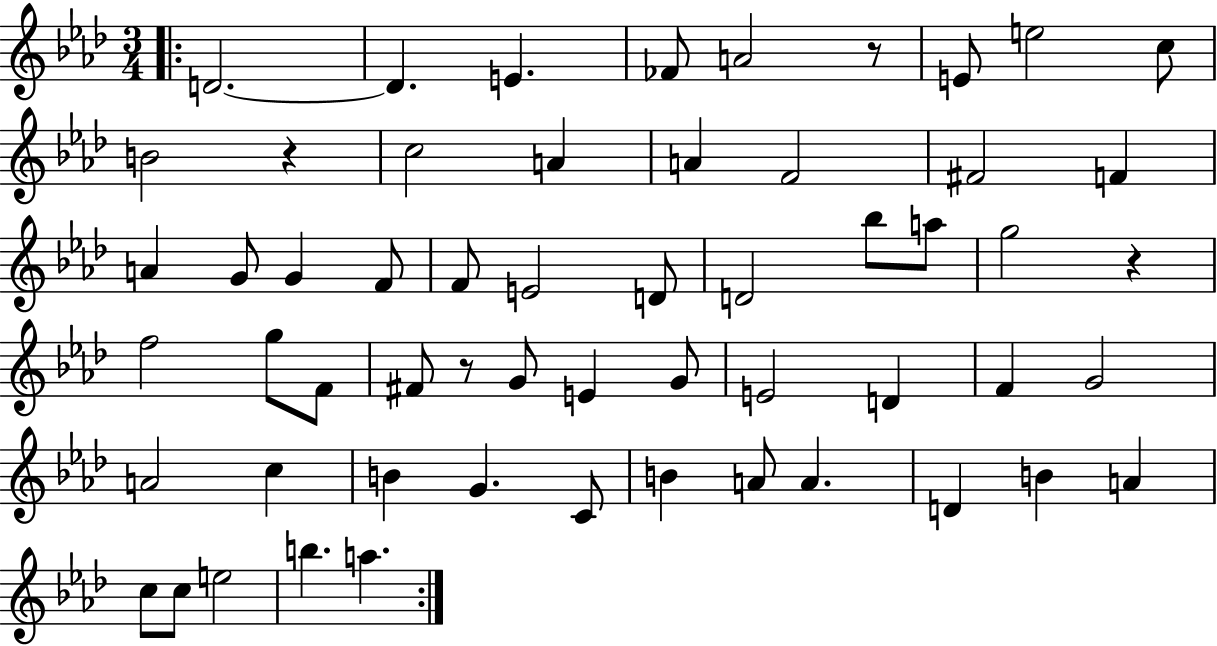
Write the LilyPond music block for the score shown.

{
  \clef treble
  \numericTimeSignature
  \time 3/4
  \key aes \major
  \repeat volta 2 { \bar ".|:" d'2.~ | d'4. e'4. | fes'8 a'2 r8 | e'8 e''2 c''8 | \break b'2 r4 | c''2 a'4 | a'4 f'2 | fis'2 f'4 | \break a'4 g'8 g'4 f'8 | f'8 e'2 d'8 | d'2 bes''8 a''8 | g''2 r4 | \break f''2 g''8 f'8 | fis'8 r8 g'8 e'4 g'8 | e'2 d'4 | f'4 g'2 | \break a'2 c''4 | b'4 g'4. c'8 | b'4 a'8 a'4. | d'4 b'4 a'4 | \break c''8 c''8 e''2 | b''4. a''4. | }
}